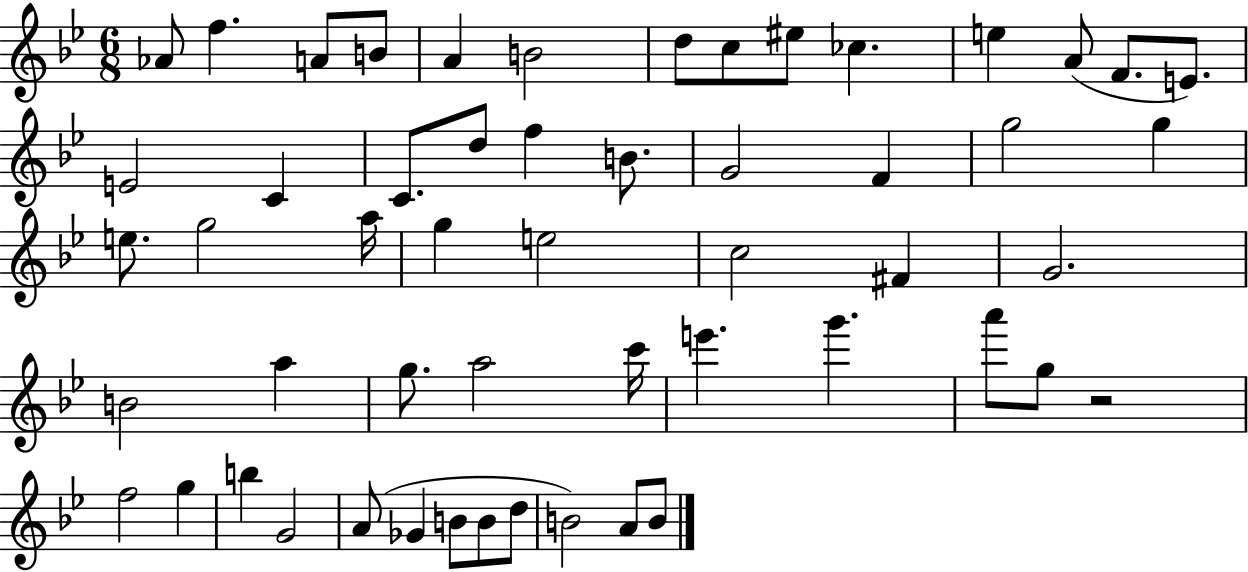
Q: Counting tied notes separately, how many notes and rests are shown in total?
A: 54